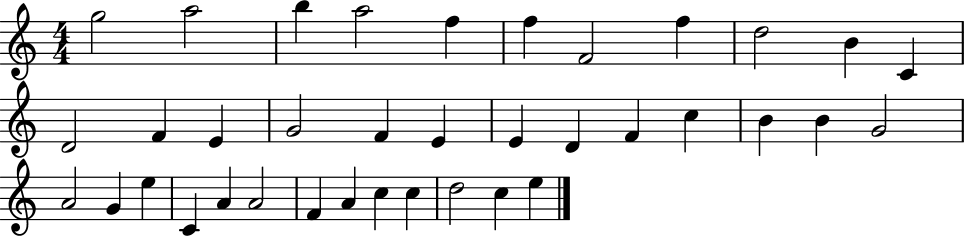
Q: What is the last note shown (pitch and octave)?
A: E5